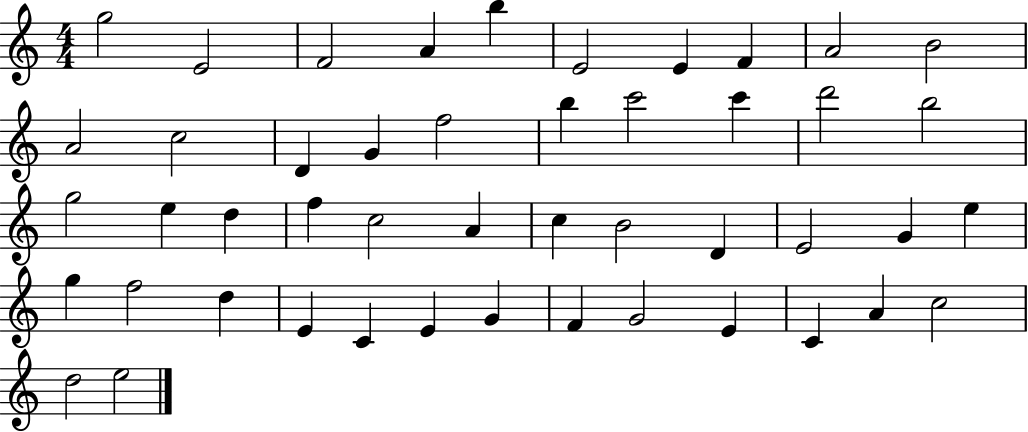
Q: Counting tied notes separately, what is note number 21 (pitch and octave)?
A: G5